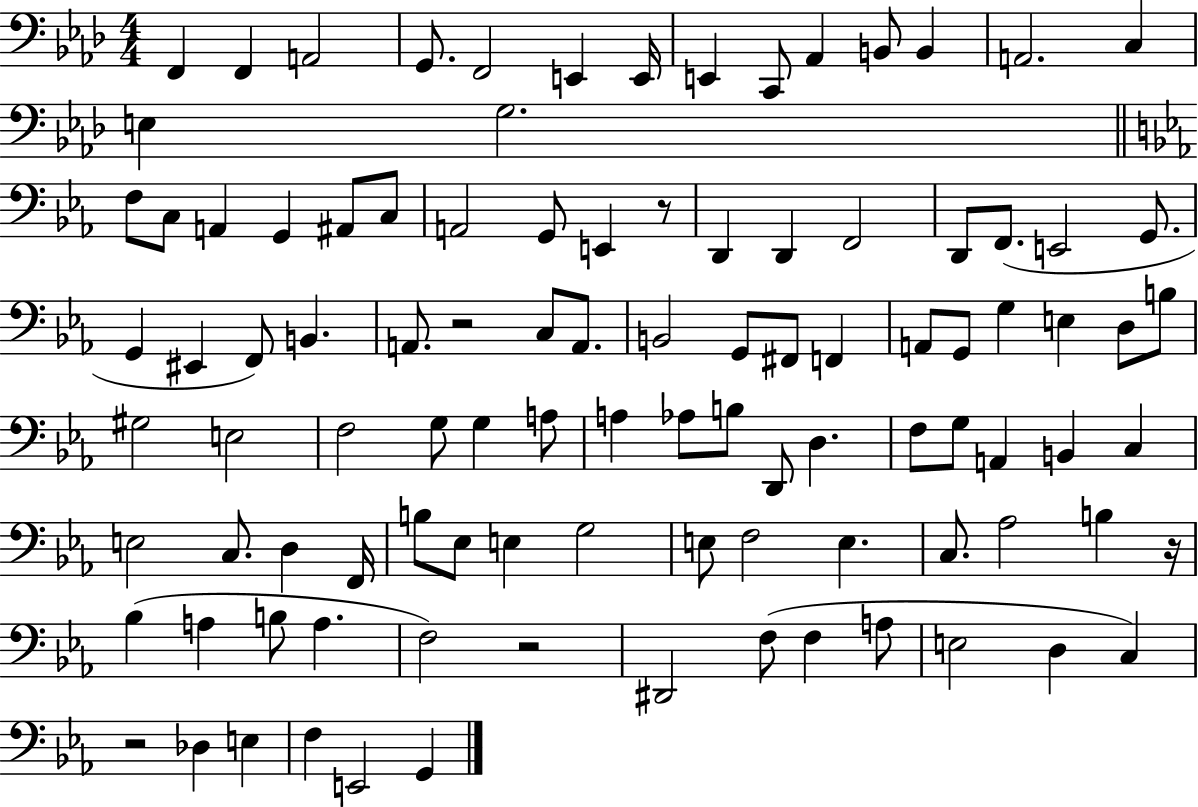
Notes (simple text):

F2/q F2/q A2/h G2/e. F2/h E2/q E2/s E2/q C2/e Ab2/q B2/e B2/q A2/h. C3/q E3/q G3/h. F3/e C3/e A2/q G2/q A#2/e C3/e A2/h G2/e E2/q R/e D2/q D2/q F2/h D2/e F2/e. E2/h G2/e. G2/q E#2/q F2/e B2/q. A2/e. R/h C3/e A2/e. B2/h G2/e F#2/e F2/q A2/e G2/e G3/q E3/q D3/e B3/e G#3/h E3/h F3/h G3/e G3/q A3/e A3/q Ab3/e B3/e D2/e D3/q. F3/e G3/e A2/q B2/q C3/q E3/h C3/e. D3/q F2/s B3/e Eb3/e E3/q G3/h E3/e F3/h E3/q. C3/e. Ab3/h B3/q R/s Bb3/q A3/q B3/e A3/q. F3/h R/h D#2/h F3/e F3/q A3/e E3/h D3/q C3/q R/h Db3/q E3/q F3/q E2/h G2/q